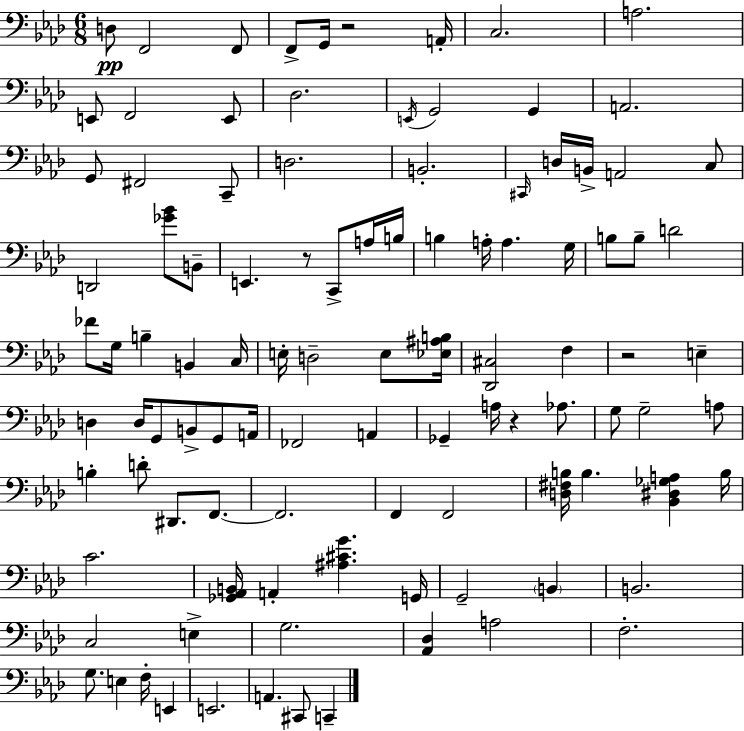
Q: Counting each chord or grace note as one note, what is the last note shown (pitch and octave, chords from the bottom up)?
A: C2